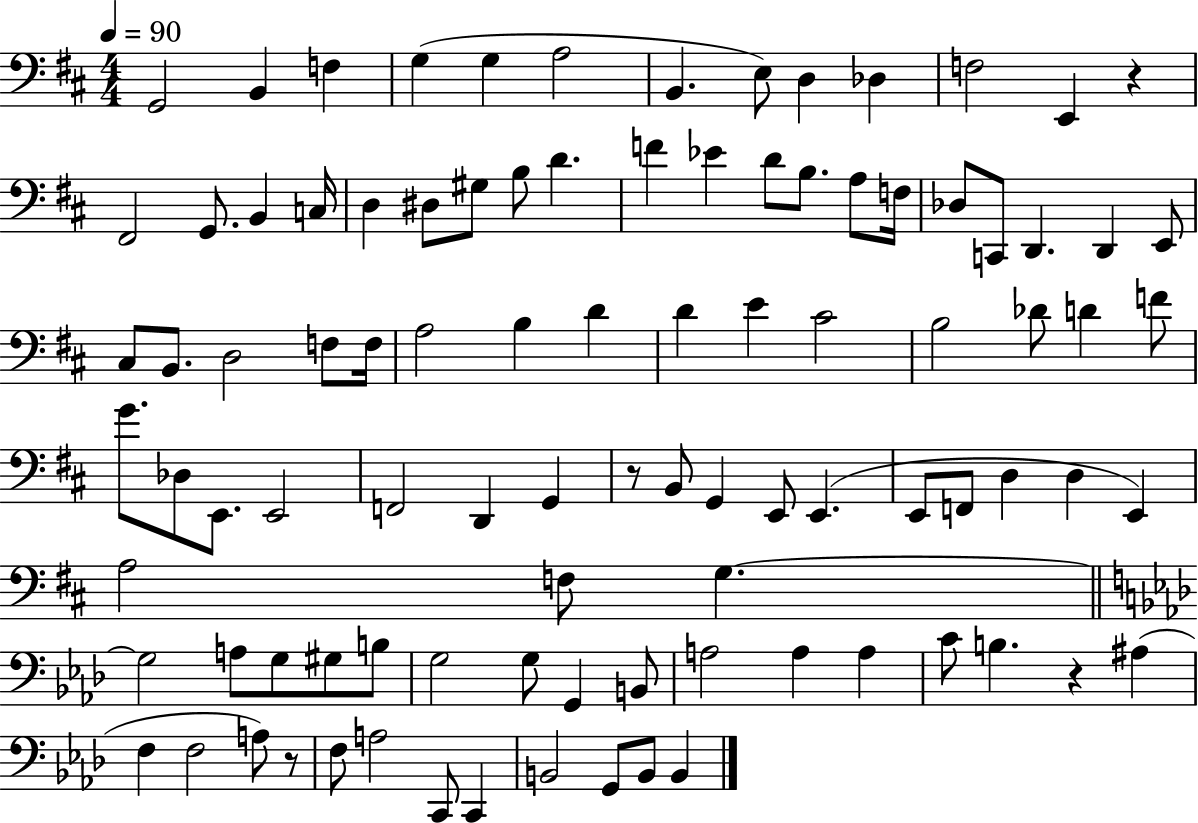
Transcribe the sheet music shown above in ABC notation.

X:1
T:
M:4/4
L:1/8
Q:1/4=90
K:D clef=bass
G,,4 B,,2 =F,2 | (G,2 G,2 A,4 | B,,3 E,) D,2 _D,2 | =F,4 E,,2 z2 |
F,,4 G,,3/2 B,,2 =C,/2 | D,2 ^D, ^G, B, =D3 | =F2 _E2 D B,3/2 A, =F,/2 | _D, =C,, =D,,3 =D,,2 E,, |
C, B,,3/2 D,4 =F, =F,/2 | A,4 B,2 D2 | D2 E2 C4 | B,4 _D =D2 =F |
G3/2 _D, E,,3/2 E,,4 | =F,,4 D,,2 G,,2 | z B,, G,,2 E,, (E,,3 | E,, =F,, D,2 D,2 E,,2) |
A,4 =F, G,3- ||
K:Fm clef=bass
G,4 =A, G, ^G, =B, | G,4 G, G,,2 =B,, | =A,4 =A,2 =A,2 | C =B,3 z2 (^A,2 |
F,2 F,4 =A,) z | F, =A,4 C,, C,,2 | =B,,4 G,, =B,, =B,,2 |]